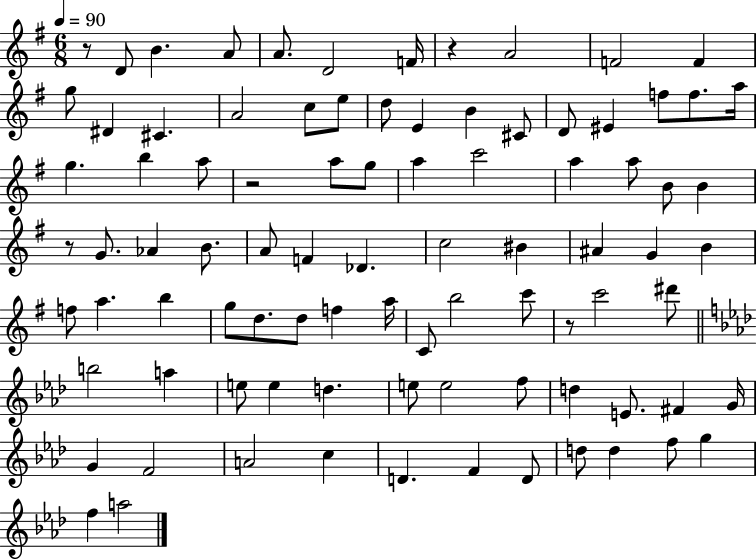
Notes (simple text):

R/e D4/e B4/q. A4/e A4/e. D4/h F4/s R/q A4/h F4/h F4/q G5/e D#4/q C#4/q. A4/h C5/e E5/e D5/e E4/q B4/q C#4/e D4/e E#4/q F5/e F5/e. A5/s G5/q. B5/q A5/e R/h A5/e G5/e A5/q C6/h A5/q A5/e B4/e B4/q R/e G4/e. Ab4/q B4/e. A4/e F4/q Db4/q. C5/h B#4/q A#4/q G4/q B4/q F5/e A5/q. B5/q G5/e D5/e. D5/e F5/q A5/s C4/e B5/h C6/e R/e C6/h D#6/e B5/h A5/q E5/e E5/q D5/q. E5/e E5/h F5/e D5/q E4/e. F#4/q G4/s G4/q F4/h A4/h C5/q D4/q. F4/q D4/e D5/e D5/q F5/e G5/q F5/q A5/h